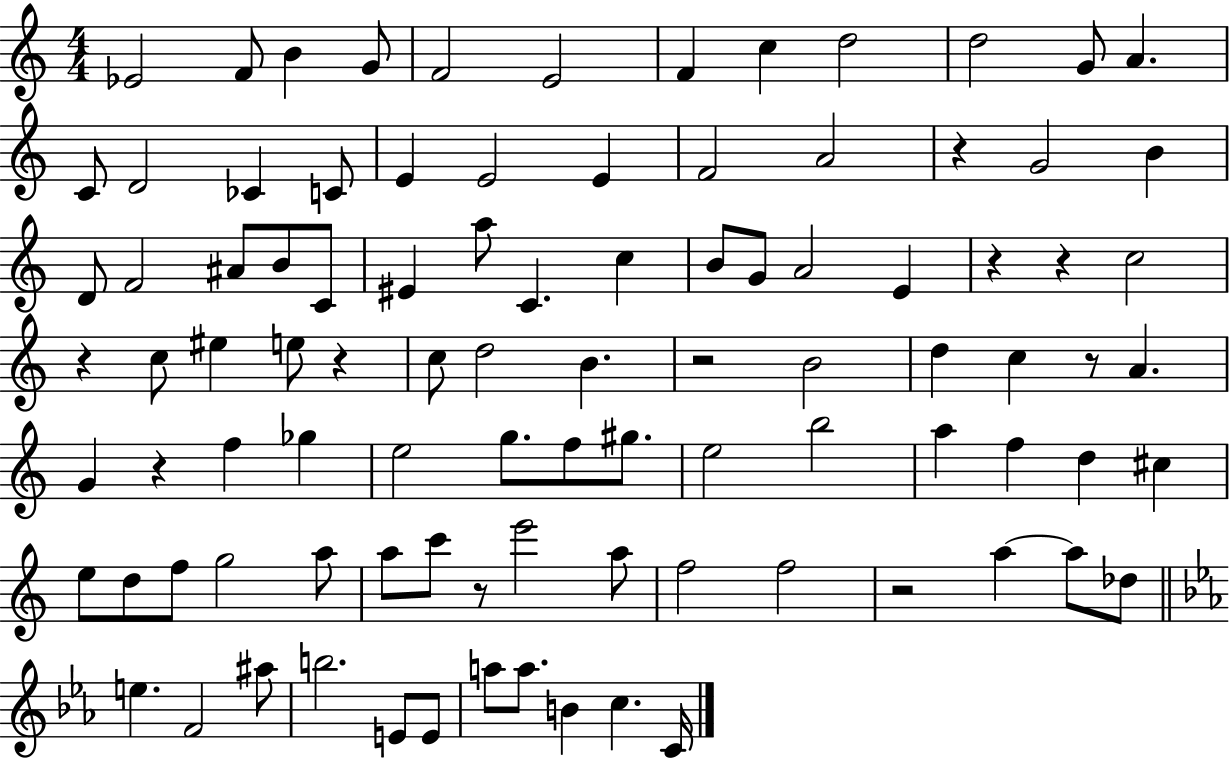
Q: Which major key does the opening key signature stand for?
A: C major